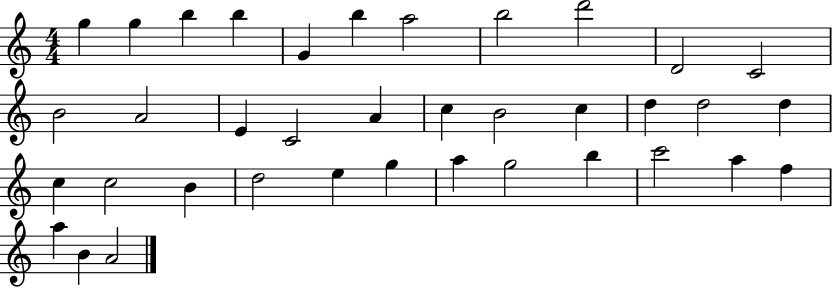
G5/q G5/q B5/q B5/q G4/q B5/q A5/h B5/h D6/h D4/h C4/h B4/h A4/h E4/q C4/h A4/q C5/q B4/h C5/q D5/q D5/h D5/q C5/q C5/h B4/q D5/h E5/q G5/q A5/q G5/h B5/q C6/h A5/q F5/q A5/q B4/q A4/h